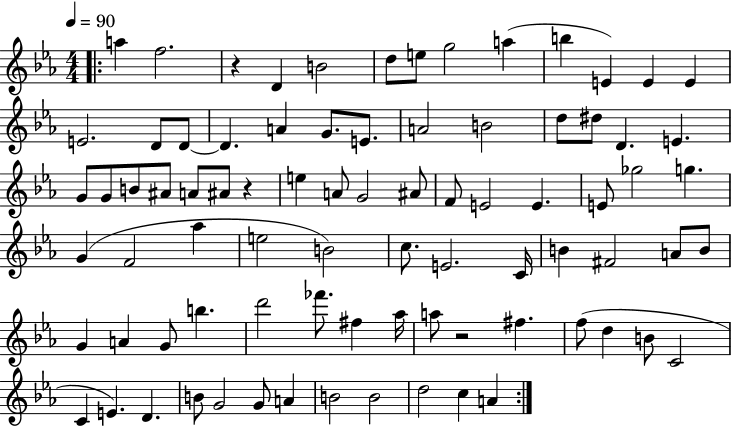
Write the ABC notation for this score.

X:1
T:
M:4/4
L:1/8
Q:1/4=90
K:Eb
|: =a2 f6 | z2 D2 =B4 | d =e g4 (=a2 | =b2 =E2) =E2 =E2 |
=E6 D D- | D3 =A2 G3/2 =E3/2 | =A4 =B4 | d ^d =D3 =E3 |
G G =B ^A =A ^A z2 | =e2 =A G4 ^A | F =E4 =E3 | =E _g4 =g3 |
(G2 F4 a2 | =e4 =B4) | c3/2 =E6 C/2 | =B2 ^F4 =A =B |
G2 =A2 G =b3 | d'4 _f'3/2 ^f2 a/2 | =a z4 ^f3 | (f d2 =B C4 |
C2 =E3) D3 | =B G4 G =A2 | =B4 =B4 | d4 c2 =A2 :|